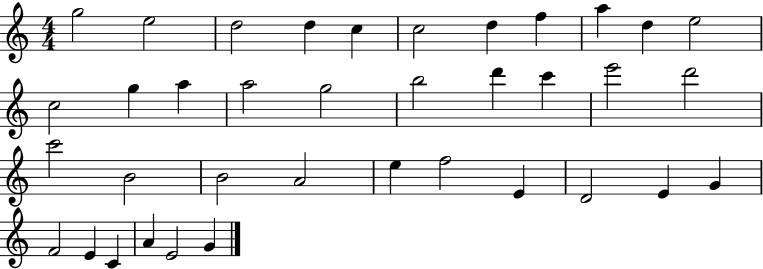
G5/h E5/h D5/h D5/q C5/q C5/h D5/q F5/q A5/q D5/q E5/h C5/h G5/q A5/q A5/h G5/h B5/h D6/q C6/q E6/h D6/h C6/h B4/h B4/h A4/h E5/q F5/h E4/q D4/h E4/q G4/q F4/h E4/q C4/q A4/q E4/h G4/q